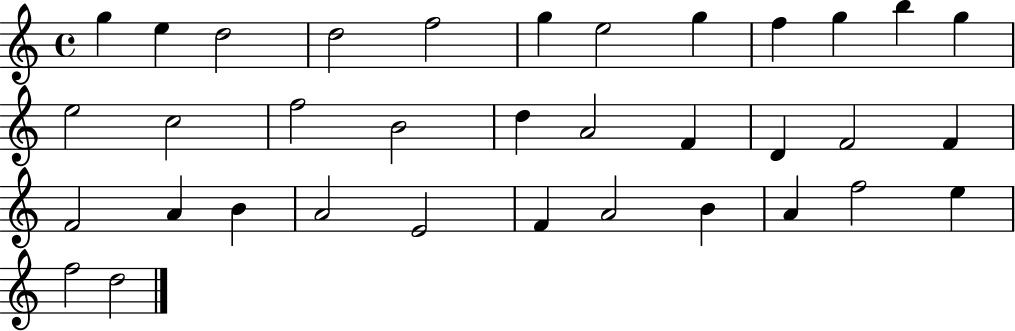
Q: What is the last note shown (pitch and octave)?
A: D5